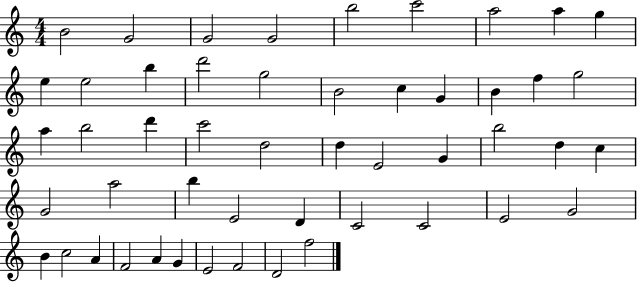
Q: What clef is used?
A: treble